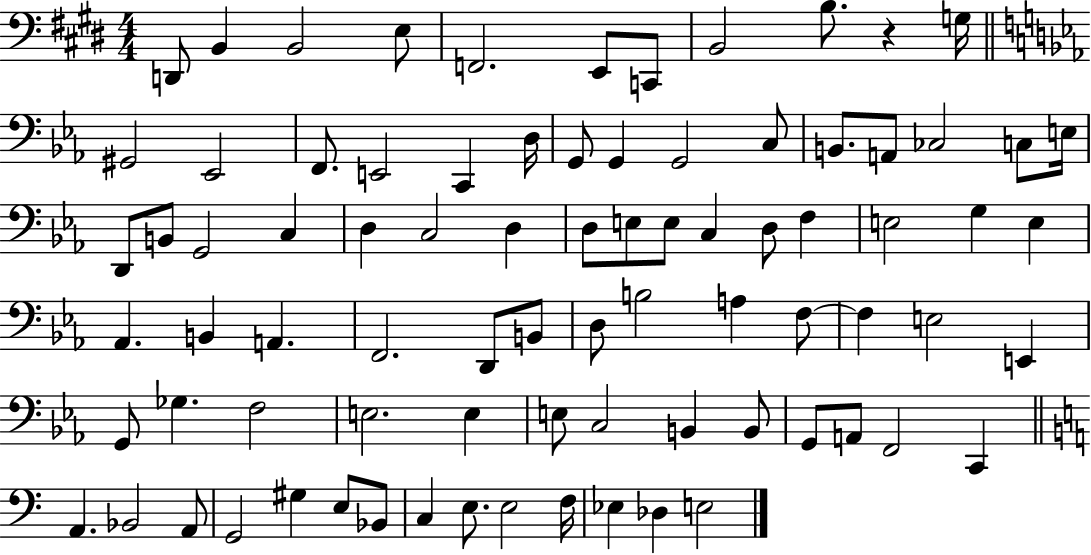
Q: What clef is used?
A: bass